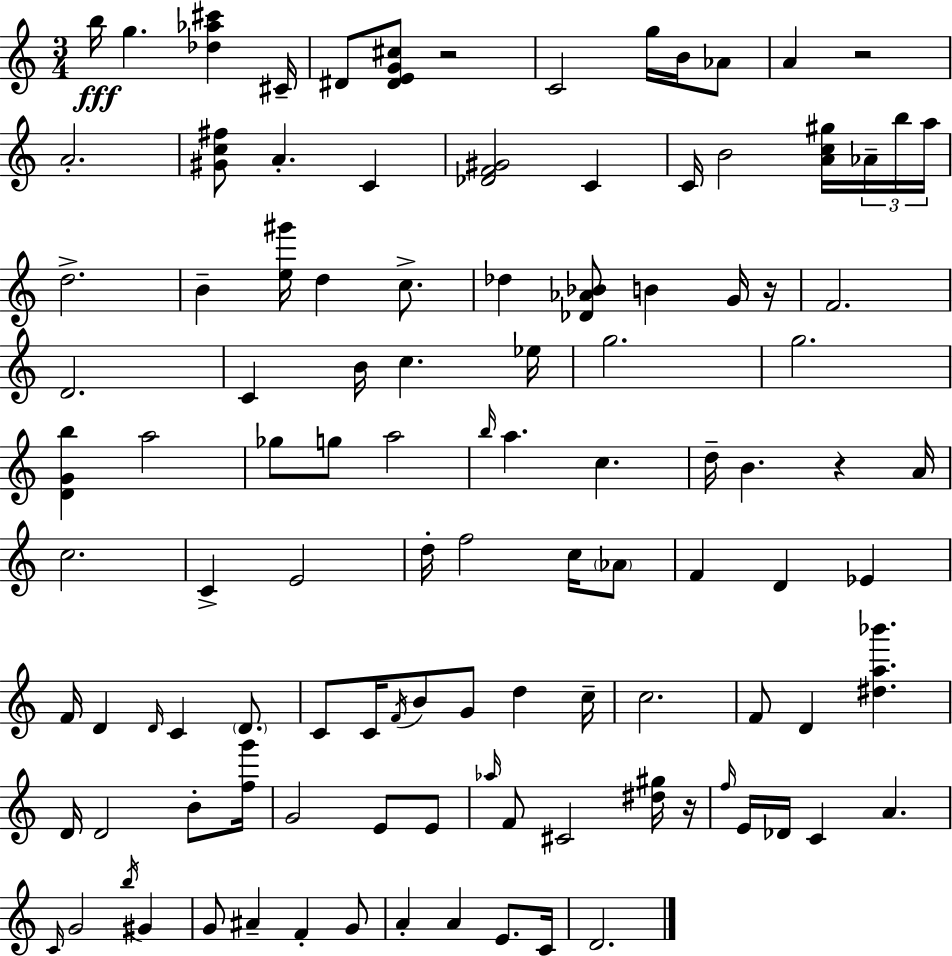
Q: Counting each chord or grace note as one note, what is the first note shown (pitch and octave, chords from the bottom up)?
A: B5